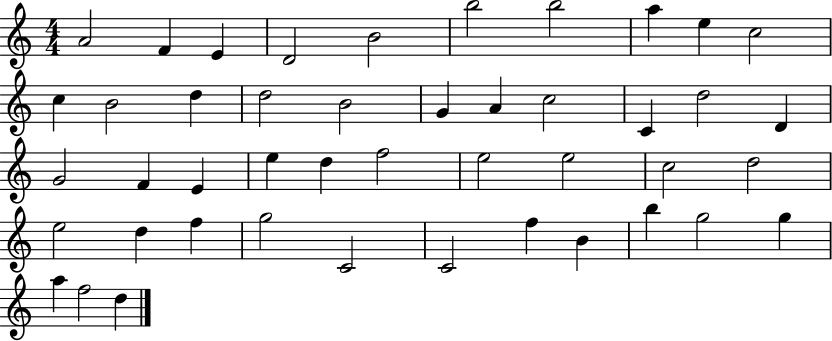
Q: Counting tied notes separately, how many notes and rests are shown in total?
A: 45